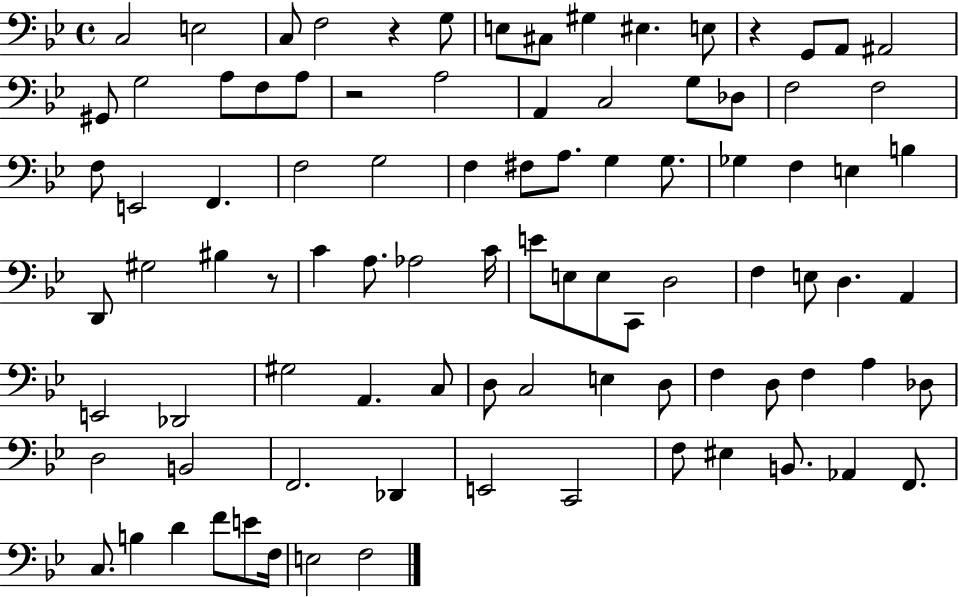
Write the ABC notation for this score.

X:1
T:
M:C
L:1/8
K:Bb clef=bass
C,4 =E,4 | C, F,4 z2 G, | =E, ^C, ^G,2 ^E,3 =E, | z2 G,, A,, ^A,,4 |
^G,, =G,4 A, F, A, | z4 A,4 | A,,2 C,4 G, _D, | F,4 F,4 |
F, =E,,4 F,,3 | F,4 G,4 | F,2 ^F, A,3/2 G,2 G,3/2 | _G,2 F,2 =E,2 =B,2 |
D,, ^G,4 ^B,2 z | C2 A,3/2 _A,4 C/2 | =E =E, =E, C,, D,4 | F,2 =E, D,3 A,,2 |
=E,,4 _D,,4 | ^G,4 A,,3 C, | D, C,4 =E,2 D, | F,2 D, F,2 A,2 _D, |
D,4 =B,,4 | F,,6 _D,,2 | =E,,4 C,,4 | F, ^E,2 =B,,3/2 _A,,2 F,,3/2 |
C,3/2 =B,2 D2 F =E F,/2 | =E,4 F,4 |]